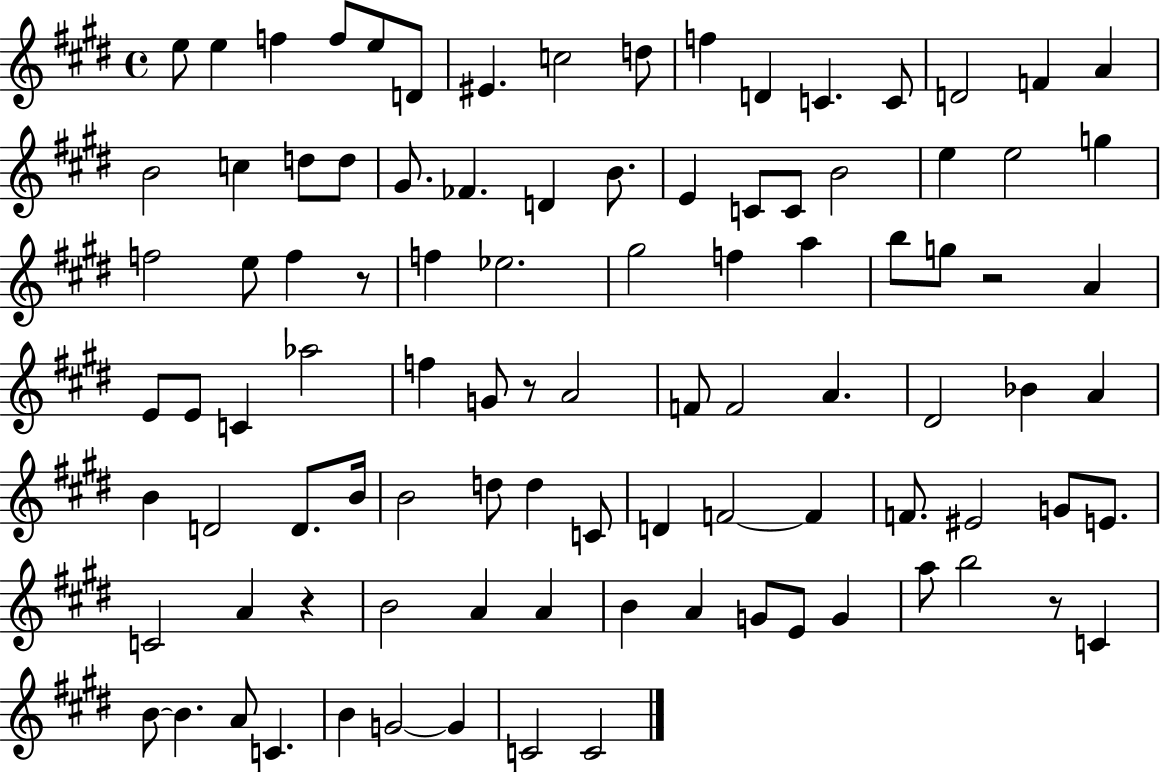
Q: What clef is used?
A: treble